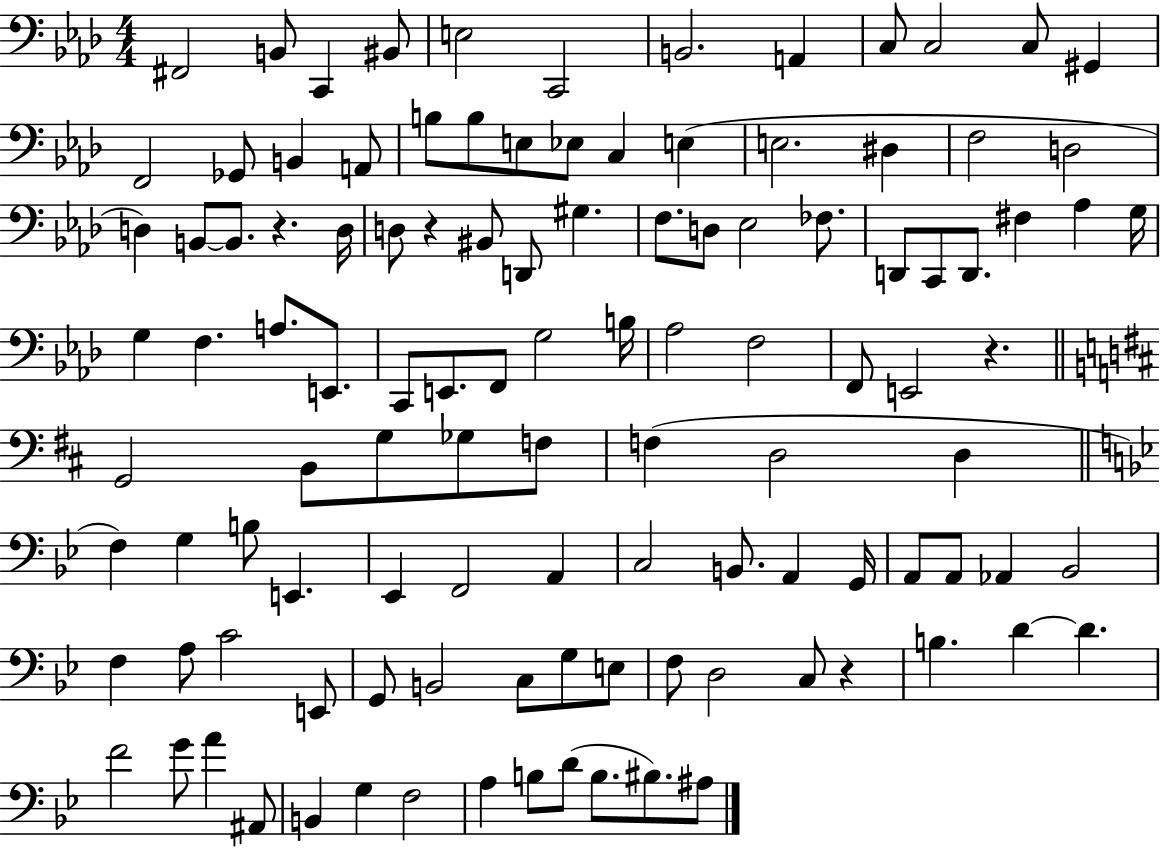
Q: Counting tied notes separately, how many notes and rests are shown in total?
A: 112